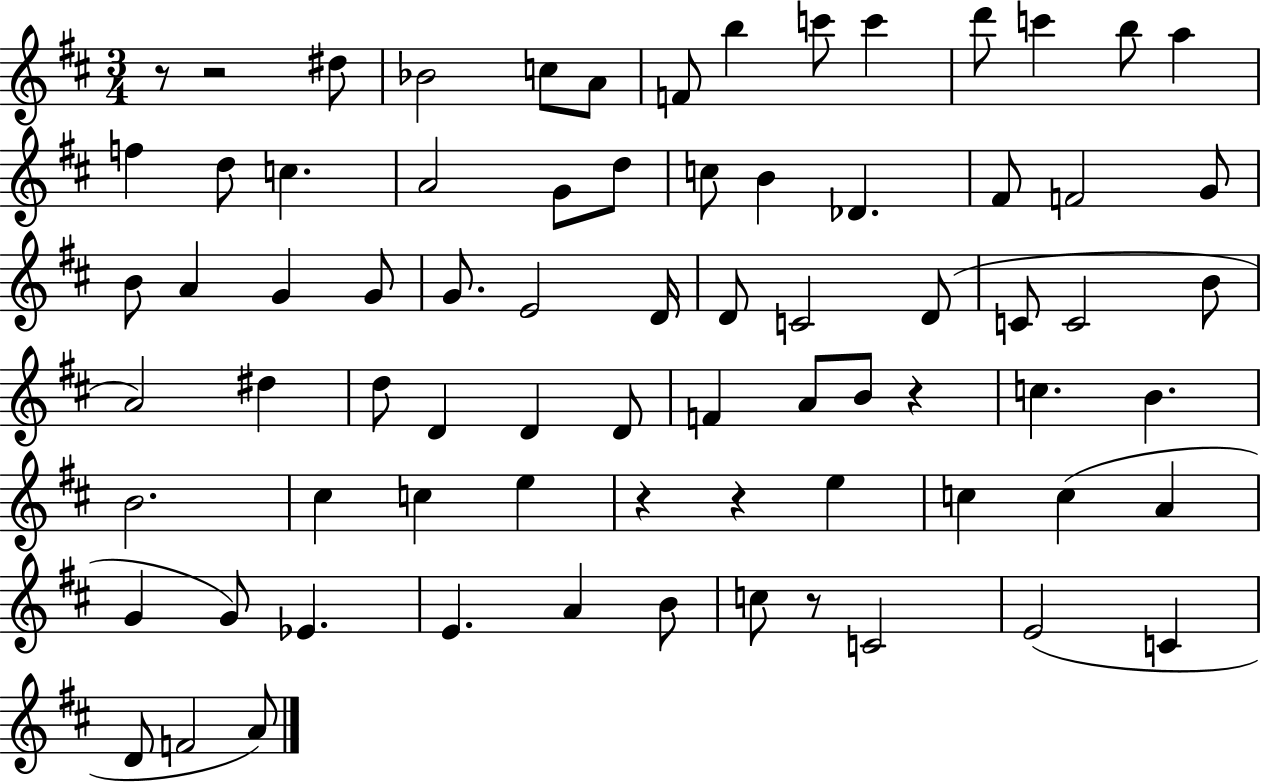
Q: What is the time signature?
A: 3/4